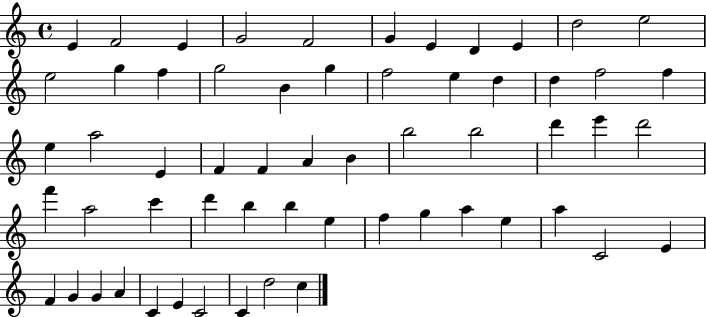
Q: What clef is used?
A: treble